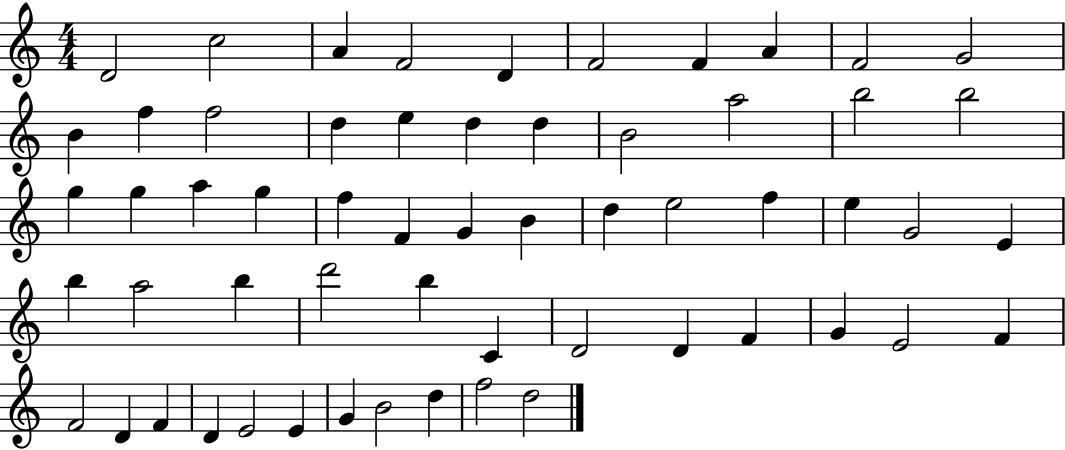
X:1
T:
M:4/4
L:1/8
K:C
D4 c4 | A2 F4 D2 | F4 F2 A2 | F4 G4 |
B2 f2 f4 | d2 e2 d2 d2 | B4 a4 | b4 b4 |
g2 g2 a2 g2 | f2 F2 G2 B2 | d2 e4 f2 | e2 G4 E2 |
b2 a4 b2 | d'4 b2 C2 | D4 D2 F2 | G2 E4 F2 |
F4 D2 F2 | D2 E4 E2 | G2 B4 d2 | f4 d4 |]